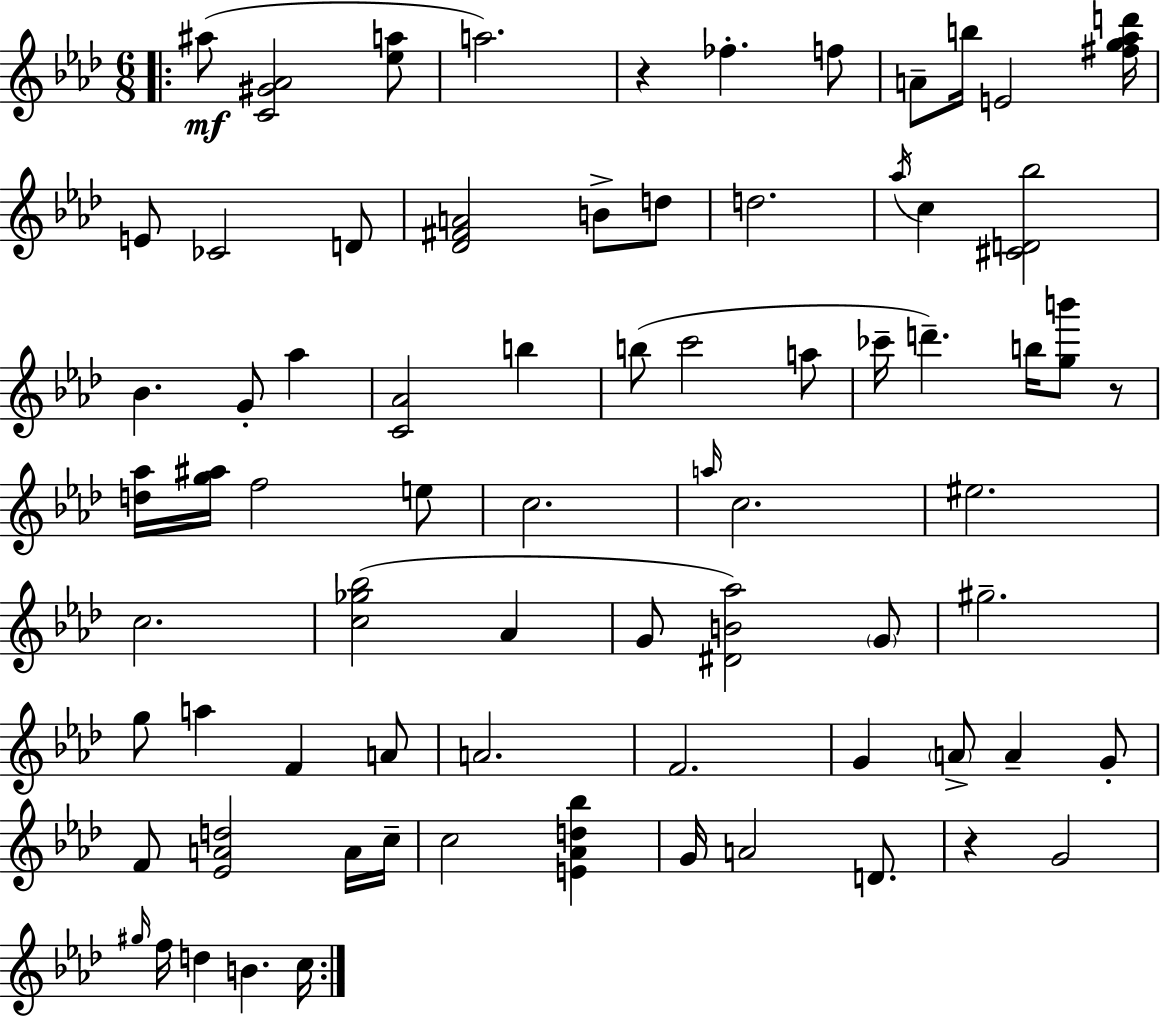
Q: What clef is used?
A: treble